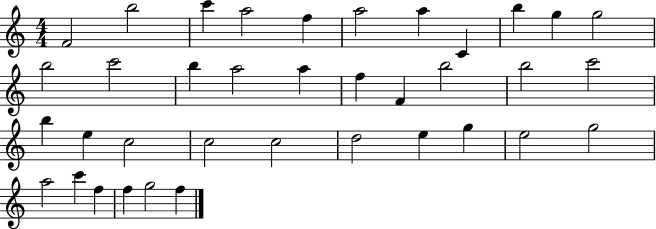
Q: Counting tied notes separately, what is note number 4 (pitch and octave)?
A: A5